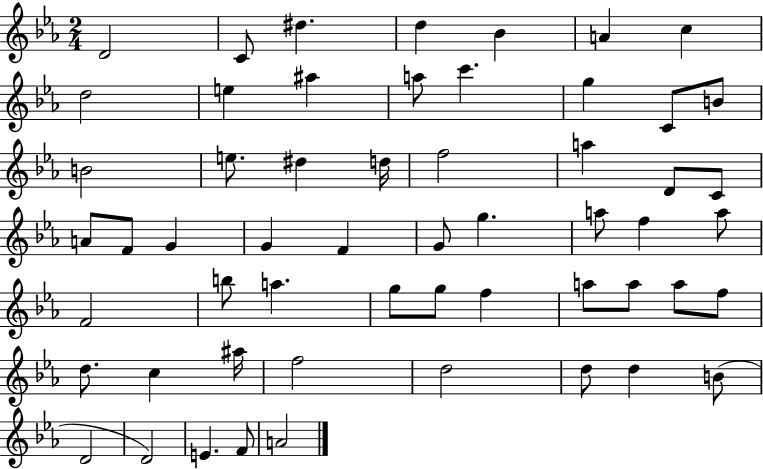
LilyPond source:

{
  \clef treble
  \numericTimeSignature
  \time 2/4
  \key ees \major
  d'2 | c'8 dis''4. | d''4 bes'4 | a'4 c''4 | \break d''2 | e''4 ais''4 | a''8 c'''4. | g''4 c'8 b'8 | \break b'2 | e''8. dis''4 d''16 | f''2 | a''4 d'8 c'8 | \break a'8 f'8 g'4 | g'4 f'4 | g'8 g''4. | a''8 f''4 a''8 | \break f'2 | b''8 a''4. | g''8 g''8 f''4 | a''8 a''8 a''8 f''8 | \break d''8. c''4 ais''16 | f''2 | d''2 | d''8 d''4 b'8( | \break d'2 | d'2) | e'4. f'8 | a'2 | \break \bar "|."
}